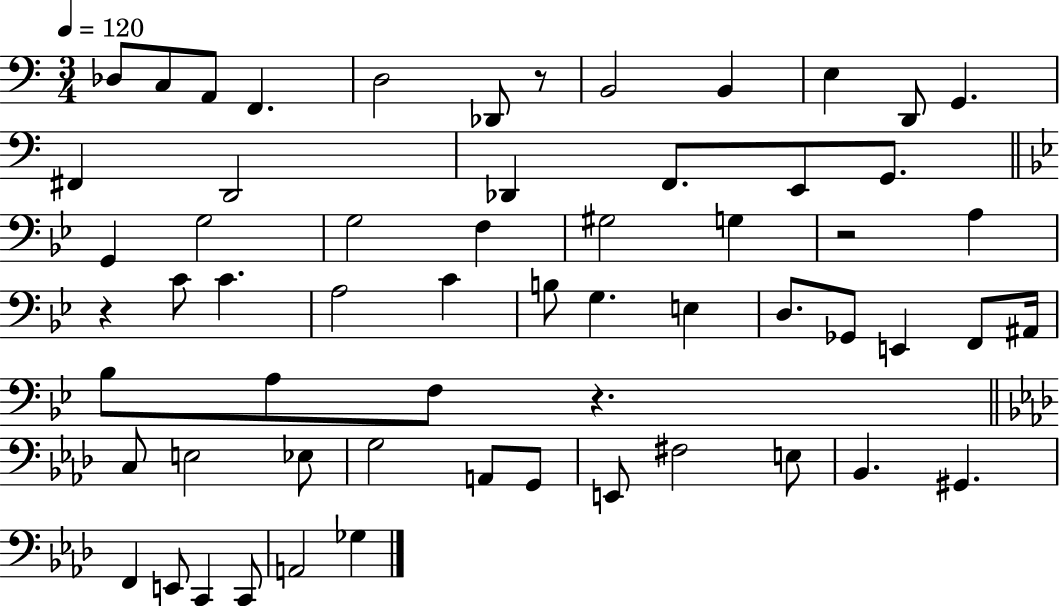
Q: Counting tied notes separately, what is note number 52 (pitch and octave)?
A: E2